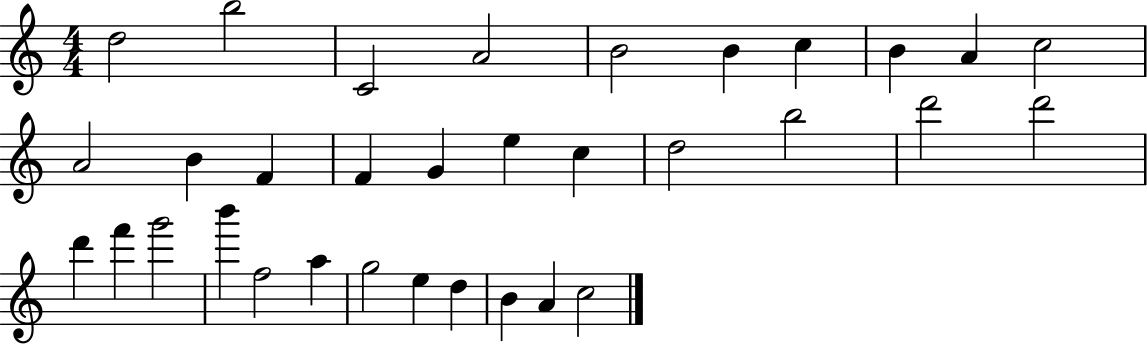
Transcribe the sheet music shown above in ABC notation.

X:1
T:
M:4/4
L:1/8
K:C
d4 b4 | C4 A4 | B4 B2 c2 | B2 A2 c4 |
A4 B2 F2 | F2 G2 e2 c2 | d4 b4 | d'4 d'4 |
d'2 f'2 g'4 | b'2 f4 a2 | g4 e2 d2 | B2 A2 c4 |]